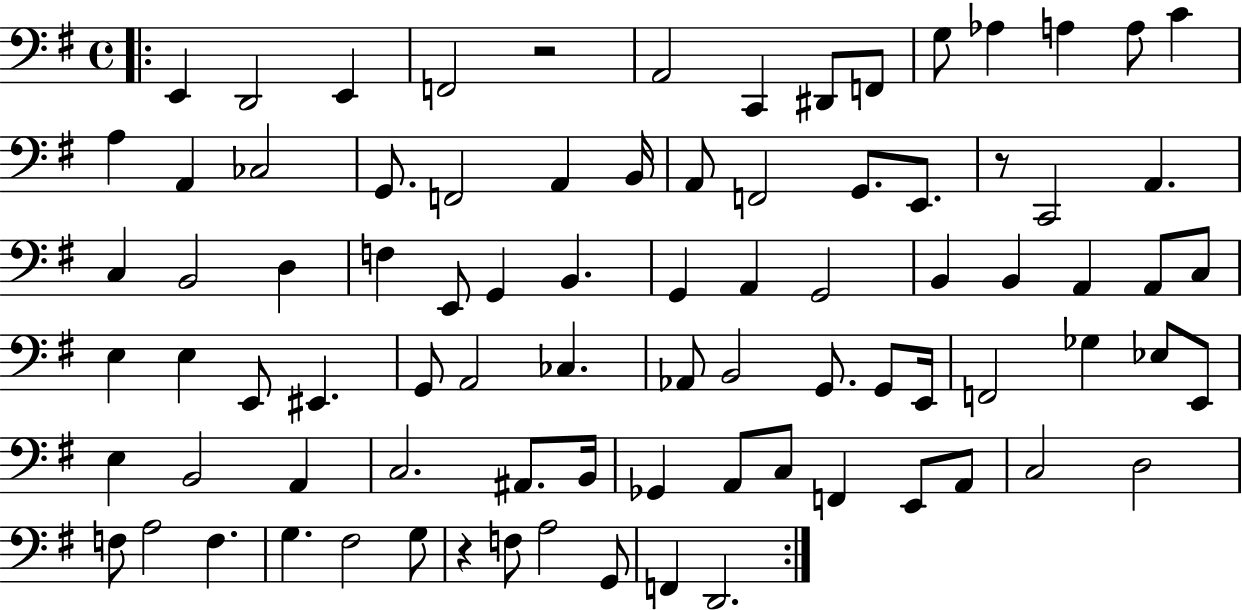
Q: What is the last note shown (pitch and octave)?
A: D2